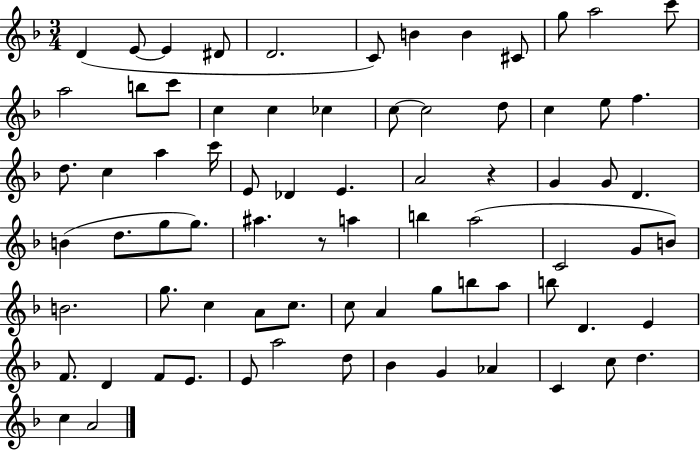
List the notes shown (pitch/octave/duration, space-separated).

D4/q E4/e E4/q D#4/e D4/h. C4/e B4/q B4/q C#4/e G5/e A5/h C6/e A5/h B5/e C6/e C5/q C5/q Cb5/q C5/e C5/h D5/e C5/q E5/e F5/q. D5/e. C5/q A5/q C6/s E4/e Db4/q E4/q. A4/h R/q G4/q G4/e D4/q. B4/q D5/e. G5/e G5/e. A#5/q. R/e A5/q B5/q A5/h C4/h G4/e B4/e B4/h. G5/e. C5/q A4/e C5/e. C5/e A4/q G5/e B5/e A5/e B5/e D4/q. E4/q F4/e. D4/q F4/e E4/e. E4/e A5/h D5/e Bb4/q G4/q Ab4/q C4/q C5/e D5/q. C5/q A4/h